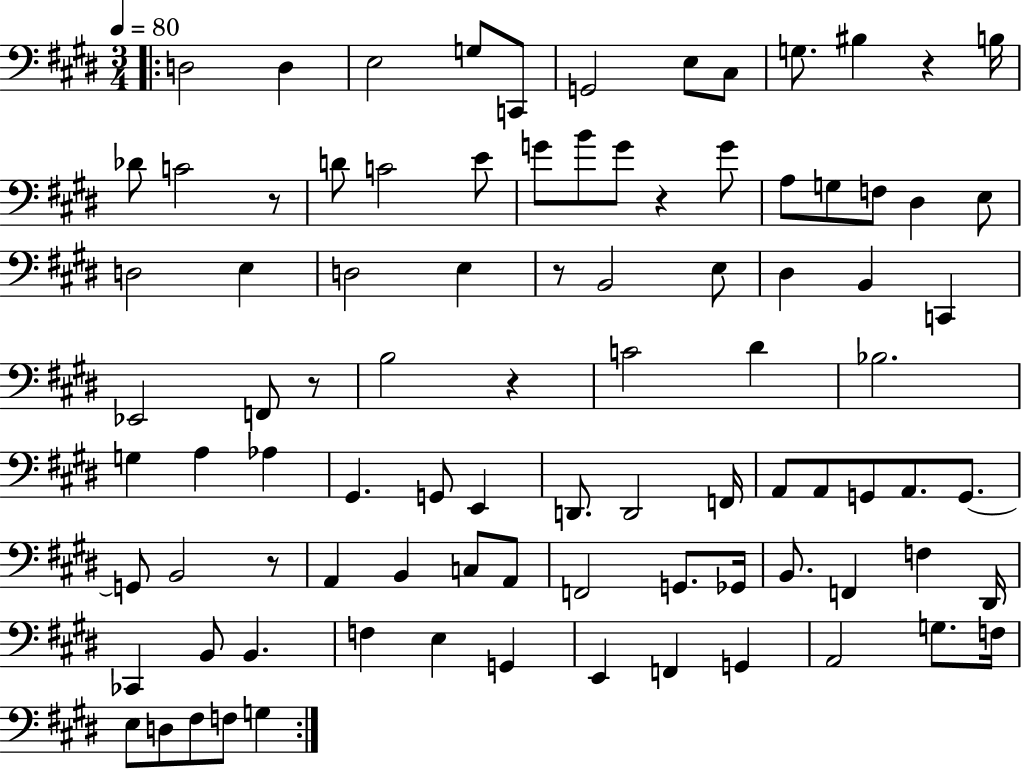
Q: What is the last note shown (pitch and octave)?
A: G3